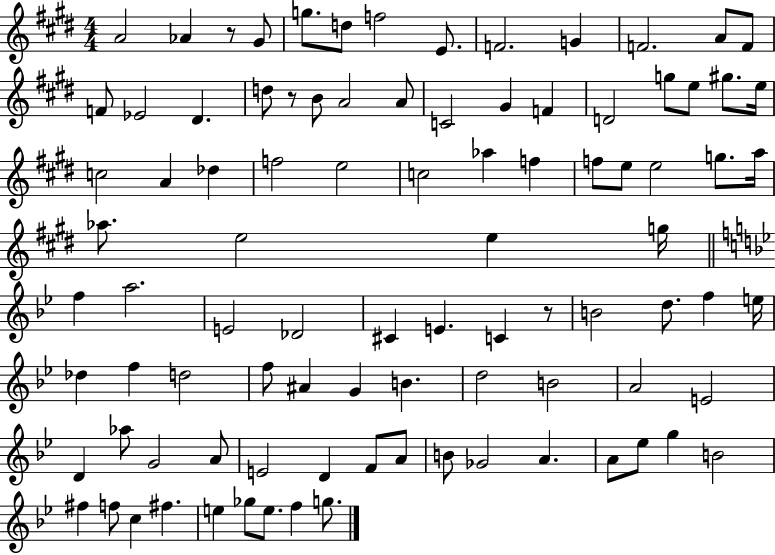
A4/h Ab4/q R/e G#4/e G5/e. D5/e F5/h E4/e. F4/h. G4/q F4/h. A4/e F4/e F4/e Eb4/h D#4/q. D5/e R/e B4/e A4/h A4/e C4/h G#4/q F4/q D4/h G5/e E5/e G#5/e. E5/s C5/h A4/q Db5/q F5/h E5/h C5/h Ab5/q F5/q F5/e E5/e E5/h G5/e. A5/s Ab5/e. E5/h E5/q G5/s F5/q A5/h. E4/h Db4/h C#4/q E4/q. C4/q R/e B4/h D5/e. F5/q E5/s Db5/q F5/q D5/h F5/e A#4/q G4/q B4/q. D5/h B4/h A4/h E4/h D4/q Ab5/e G4/h A4/e E4/h D4/q F4/e A4/e B4/e Gb4/h A4/q. A4/e Eb5/e G5/q B4/h F#5/q F5/e C5/q F#5/q. E5/q Gb5/e E5/e. F5/q G5/e.